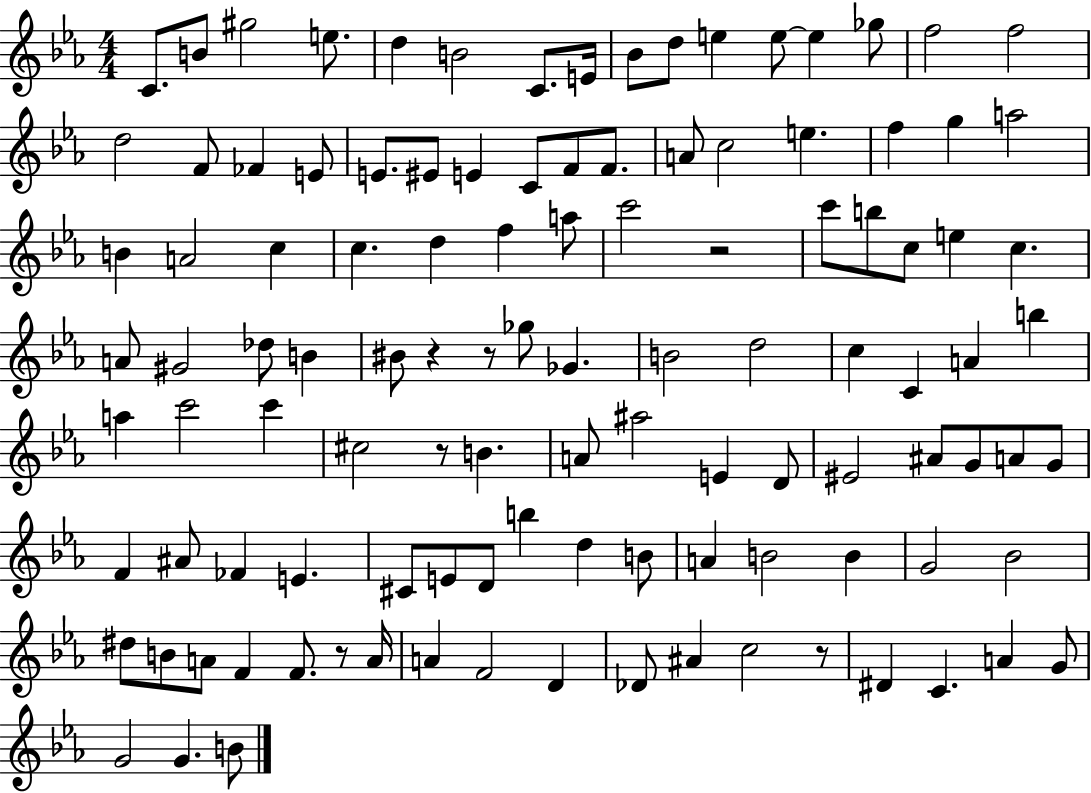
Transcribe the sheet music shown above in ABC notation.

X:1
T:
M:4/4
L:1/8
K:Eb
C3/2 =B ^g4 =e3/2 | d2 =B4 C3/2 =E/2 | B d =e2 =e- =e2 _g | f4 f4 |
d4 F _F2 =E | =E3/2 ^E =E2 C F F3/2 | =A c4 =e3 | f2 g2 =a4 |
=B2 =A4 c2 | c3 d2 f2 =a | c'4 z4 | c' =b c =e2 c3 |
=A ^G4 _d =B2 | ^B z2 z _g _G3 | =B4 d4 | c2 C2 =A2 =b2 |
=a2 c'4 c'2 | ^c4 z =B3 | =A ^a4 =E2 D | ^E4 ^A G =A G |
F2 ^A _F2 =E3 | ^C =E D =b2 d2 =B | =A2 =B4 =B2 | G4 B4 |
^d =B =A F2 F3/2 z =A/2 | =A2 F4 D2 | _D ^A2 c4 z | ^D2 C3 =A2 G |
G4 G3 =B |]